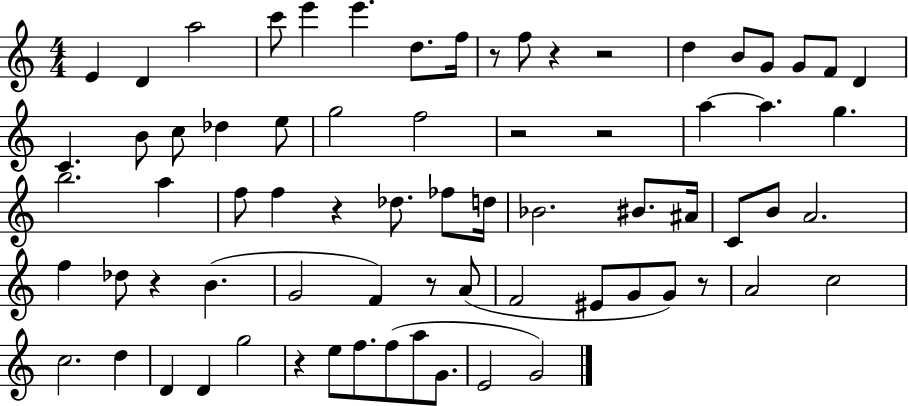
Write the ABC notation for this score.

X:1
T:
M:4/4
L:1/8
K:C
E2 D2 a4 | c' e'2 e'3 d3/2 f/2 | z f z2 z4 | d2 B G G F D2 |
C3 B c _d2 e | g4 f4 | z4 z4 | a2- a3 g3 |
b6 a2 | f f2 z2 _d3/2 _f =d/2 | _B6 ^B3/2 ^A/2 | C B A6 |
f2 _d z2 (B3 | G4 F2) z (A | F4 ^E G G) z | A4 c4 |
c6 d2 | D2 D2 g4 | z2 e f3/2 (f a G3/2 | E4 G4) |]